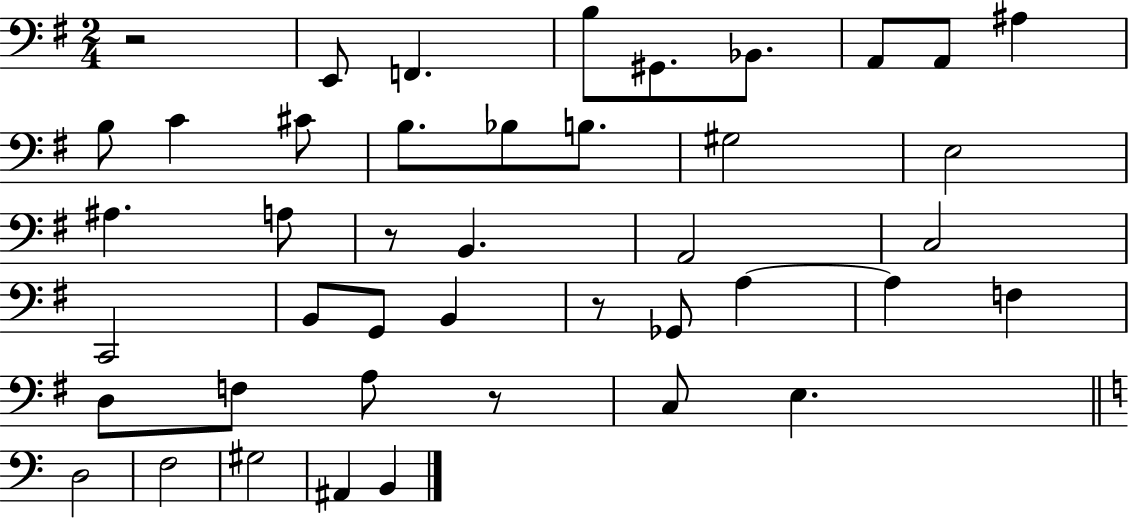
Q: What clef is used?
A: bass